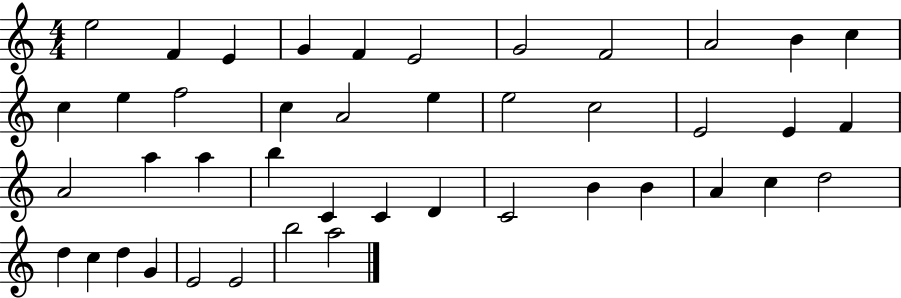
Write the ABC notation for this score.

X:1
T:
M:4/4
L:1/8
K:C
e4 F2 E2 | G2 F2 E4 | G4 F4 | A4 B2 c2 |
c2 e2 f4 | c2 A4 e2 | e4 c4 | E4 E2 F2 |
A4 a2 a2 | b2 C2 C2 D2 | C4 B2 B2 | A2 c2 d4 |
d2 c2 d2 G2 | E4 E4 | b4 a4 |]